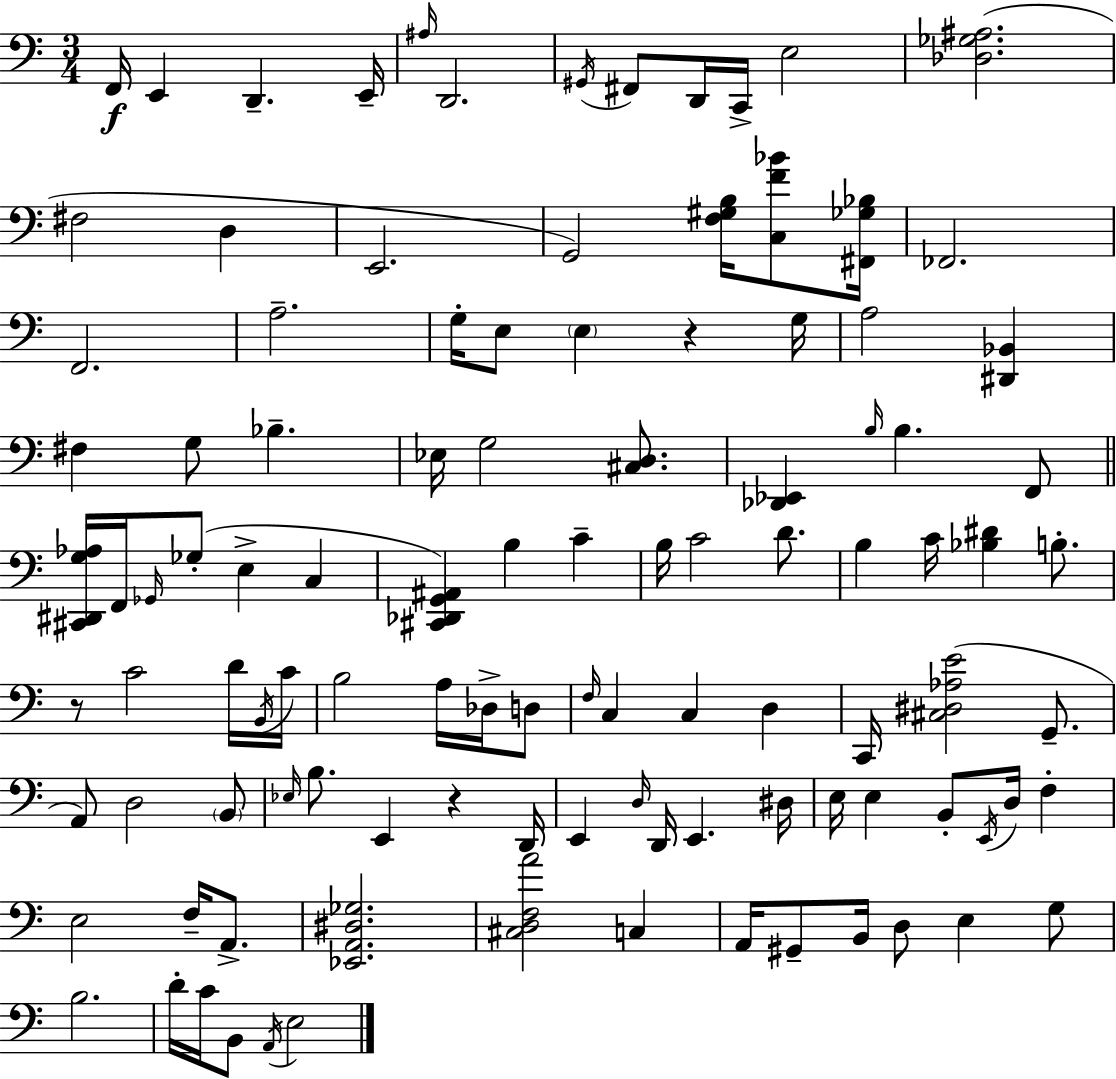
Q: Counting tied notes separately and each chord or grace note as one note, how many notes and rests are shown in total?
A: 108